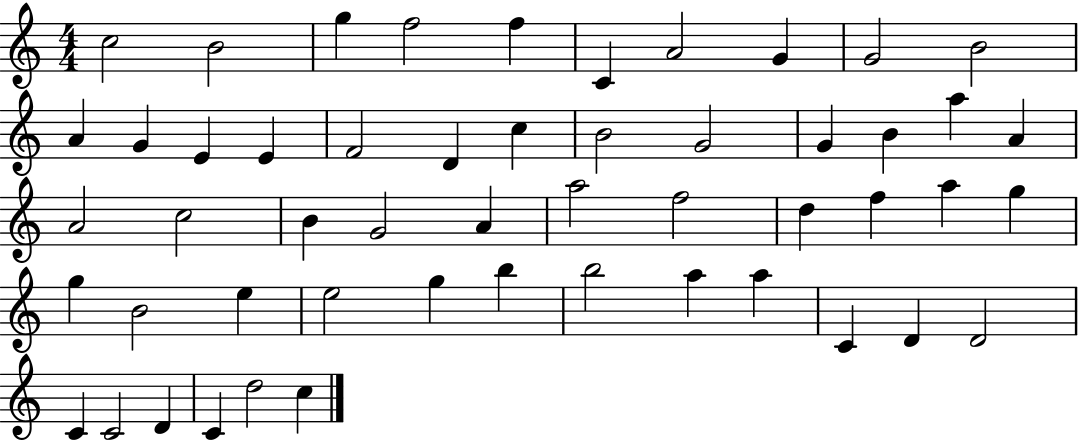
C5/h B4/h G5/q F5/h F5/q C4/q A4/h G4/q G4/h B4/h A4/q G4/q E4/q E4/q F4/h D4/q C5/q B4/h G4/h G4/q B4/q A5/q A4/q A4/h C5/h B4/q G4/h A4/q A5/h F5/h D5/q F5/q A5/q G5/q G5/q B4/h E5/q E5/h G5/q B5/q B5/h A5/q A5/q C4/q D4/q D4/h C4/q C4/h D4/q C4/q D5/h C5/q